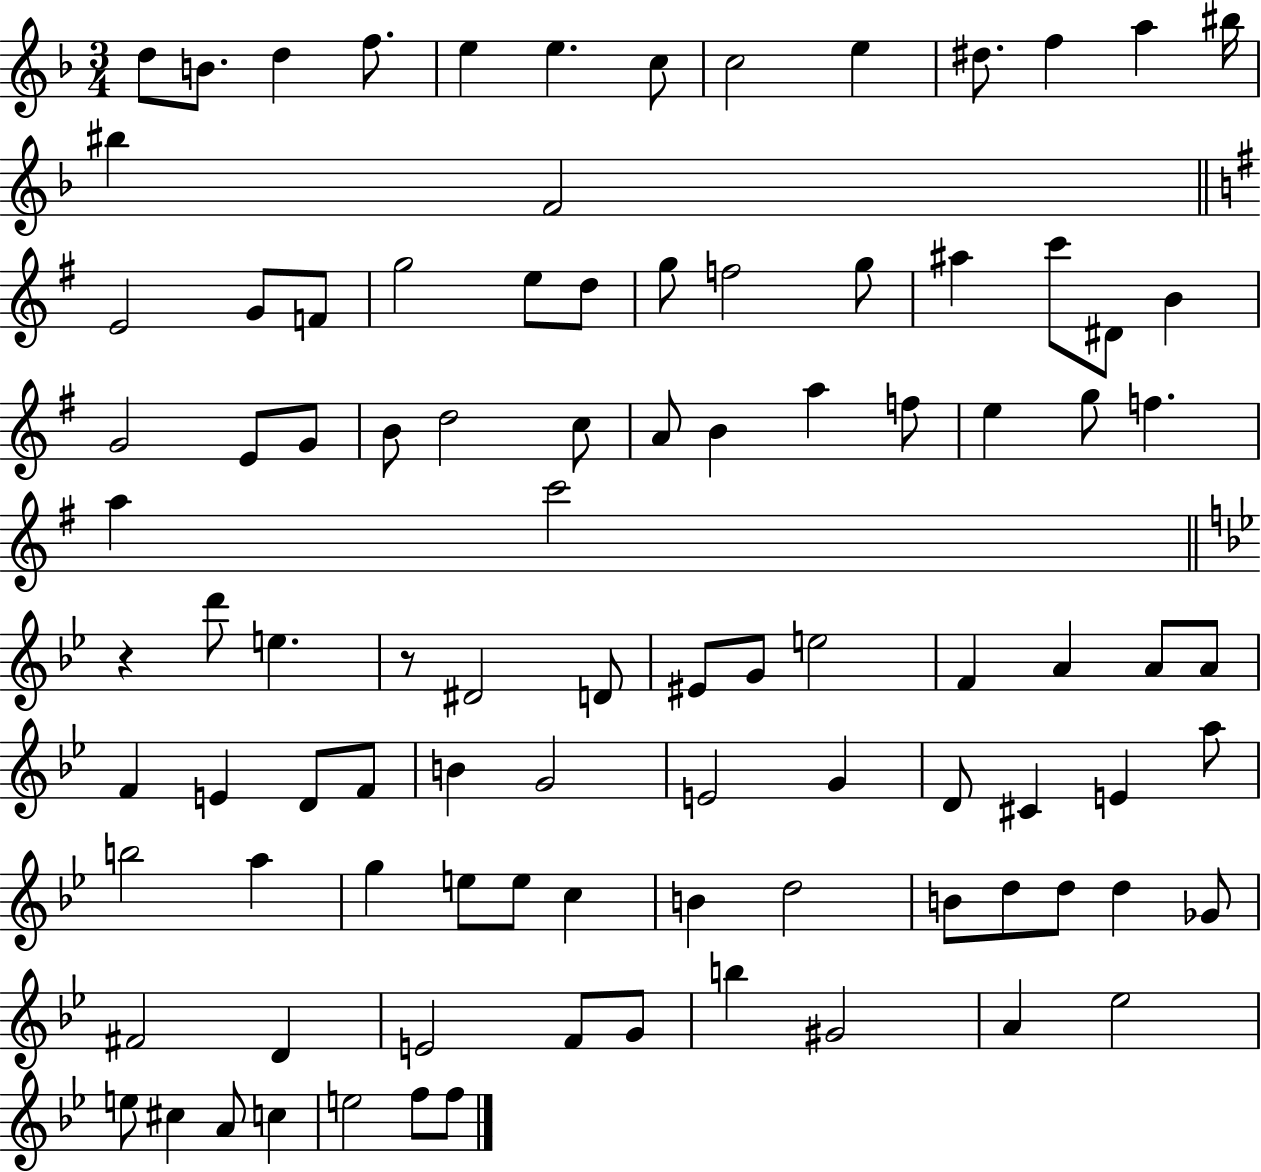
D5/e B4/e. D5/q F5/e. E5/q E5/q. C5/e C5/h E5/q D#5/e. F5/q A5/q B#5/s B#5/q F4/h E4/h G4/e F4/e G5/h E5/e D5/e G5/e F5/h G5/e A#5/q C6/e D#4/e B4/q G4/h E4/e G4/e B4/e D5/h C5/e A4/e B4/q A5/q F5/e E5/q G5/e F5/q. A5/q C6/h R/q D6/e E5/q. R/e D#4/h D4/e E#4/e G4/e E5/h F4/q A4/q A4/e A4/e F4/q E4/q D4/e F4/e B4/q G4/h E4/h G4/q D4/e C#4/q E4/q A5/e B5/h A5/q G5/q E5/e E5/e C5/q B4/q D5/h B4/e D5/e D5/e D5/q Gb4/e F#4/h D4/q E4/h F4/e G4/e B5/q G#4/h A4/q Eb5/h E5/e C#5/q A4/e C5/q E5/h F5/e F5/e